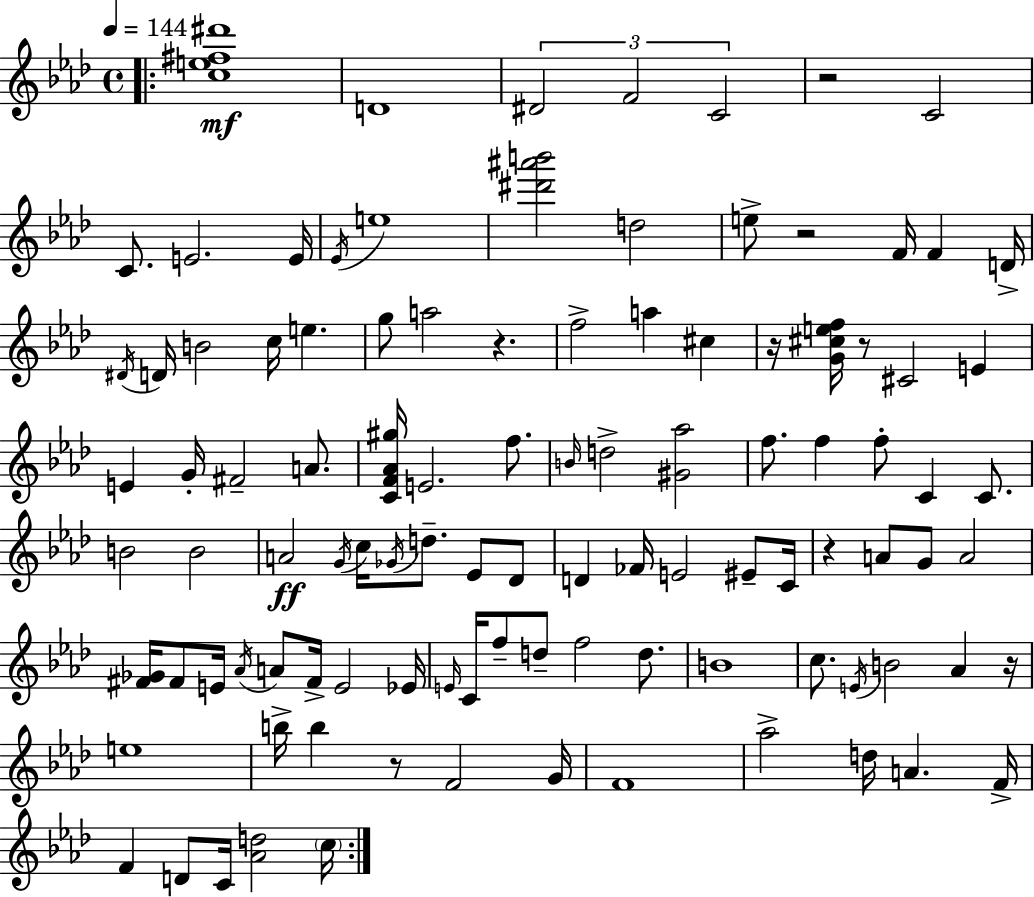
[C5,E5,F#5,D#6]/w D4/w 3(D#4/h F4/h C4/h) R/h C4/h C4/e. E4/h. E4/s {Eb4/s} E5/w [D#6,A#6,B6]/h D5/h E5/e R/h F4/s F4/q D4/s {D#4/s} D4/s B4/h C5/s E5/q. G5/e A5/h R/q. F5/h A5/q C#5/q R/s [G4,C#5,E5,F5]/s R/e C#4/h E4/q E4/q G4/s F#4/h A4/e. [C4,F4,Ab4,G#5]/s E4/h. F5/e. {B4/s} D5/h [G#4,Ab5]/h F5/e. F5/q F5/e C4/q C4/e. B4/h B4/h A4/h {G4/s} C5/s {Gb4/s} D5/e. Eb4/e Db4/e D4/q Fb4/s E4/h E#4/e C4/s R/q A4/e G4/e A4/h [F#4,Gb4]/s F#4/e E4/s {Ab4/s} A4/e F#4/s E4/h Eb4/s {E4/s} C4/s F5/e D5/e F5/h D5/e. B4/w C5/e. {E4/s} B4/h Ab4/q R/s E5/w B5/s B5/q R/e F4/h G4/s F4/w Ab5/h D5/s A4/q. F4/s F4/q D4/e C4/s [Ab4,D5]/h C5/s